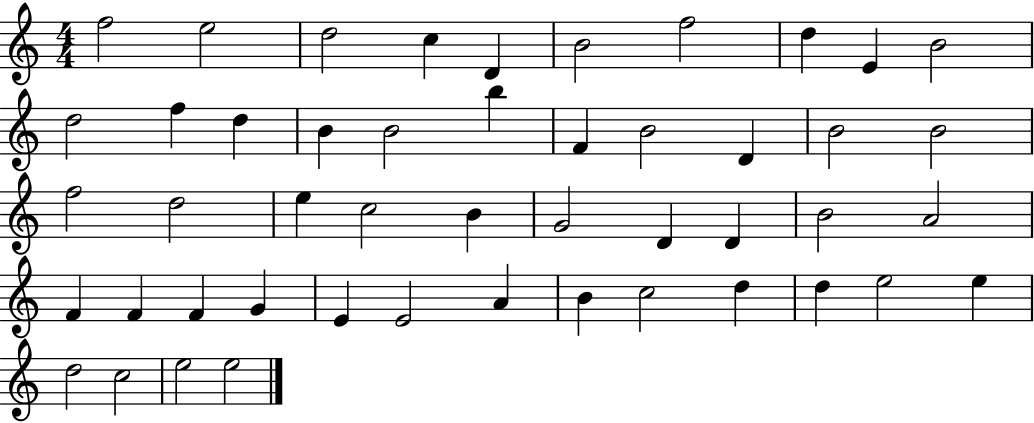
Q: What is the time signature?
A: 4/4